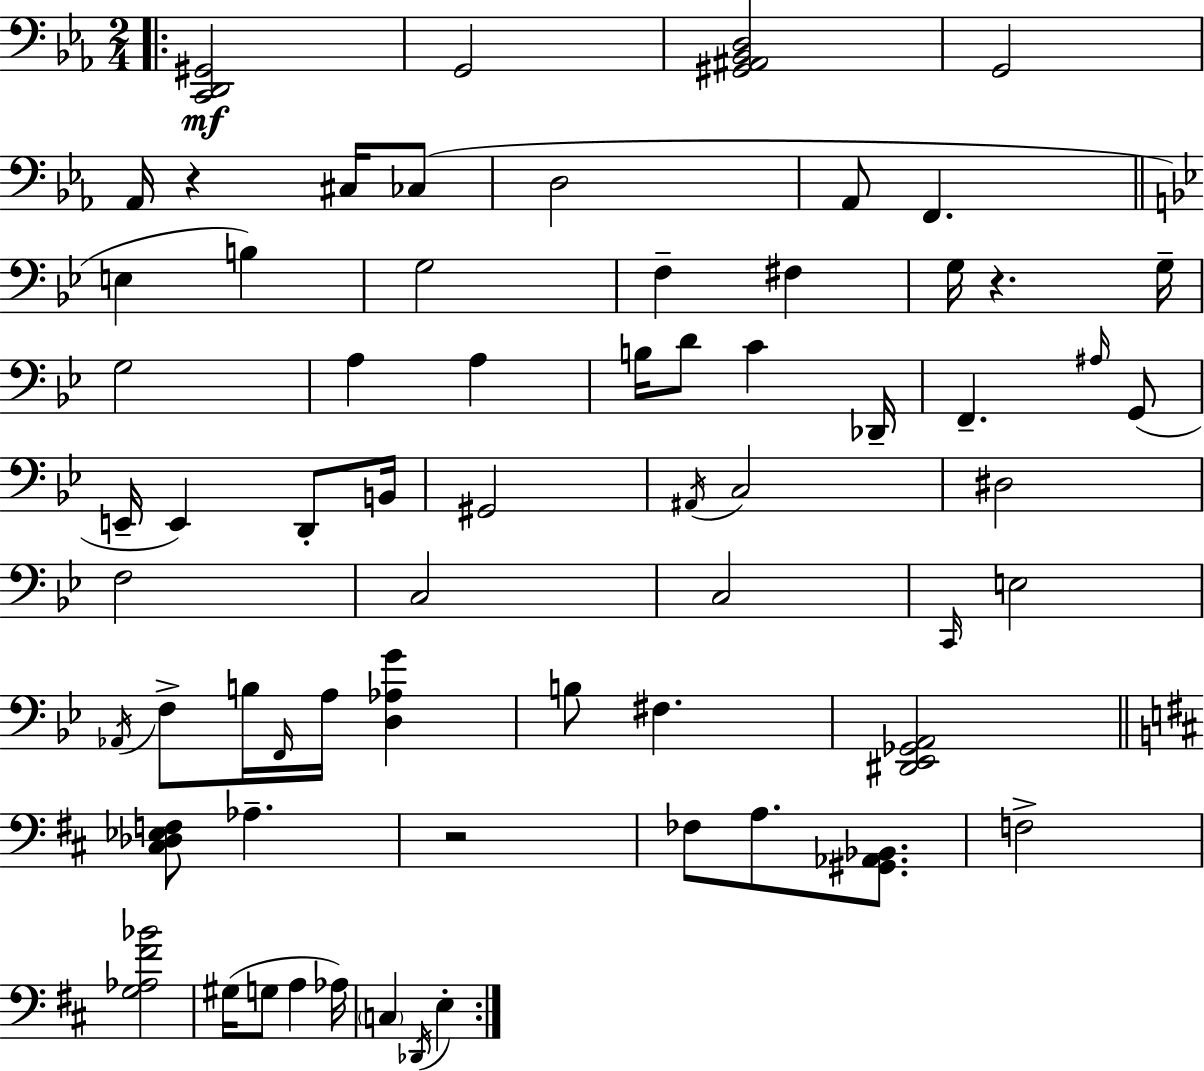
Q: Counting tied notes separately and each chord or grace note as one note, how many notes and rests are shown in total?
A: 66